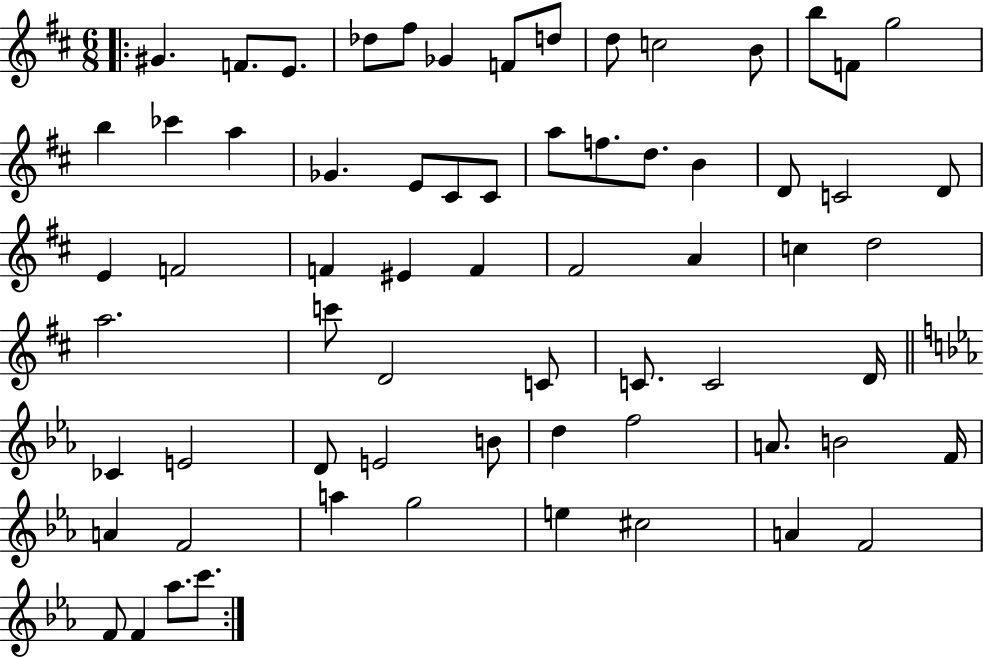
X:1
T:
M:6/8
L:1/8
K:D
|: ^G3 =F3/2 E3/2 | _d f _G2 =F =d | d =c4 B | b =F g4 |
b2 _c'2 a2 | _G3 E C C | a =f3/2 d3/2 B2 | D =C4 D |
E2 =F4 | =F2 ^E2 =F2 | F4 A2 | =c2 d4 |
a6 | =c' D4 =C | =C3/2 =C4 D/2 ||
K:Cm
_C2 =E4 | D =E4 =B | d2 f4 | =A3/2 =B4 F/2 |
=A2 F4 | =a2 g4 | =e2 ^c4 | =A2 F4 |
F F2 a3/2 c'3/2 :|